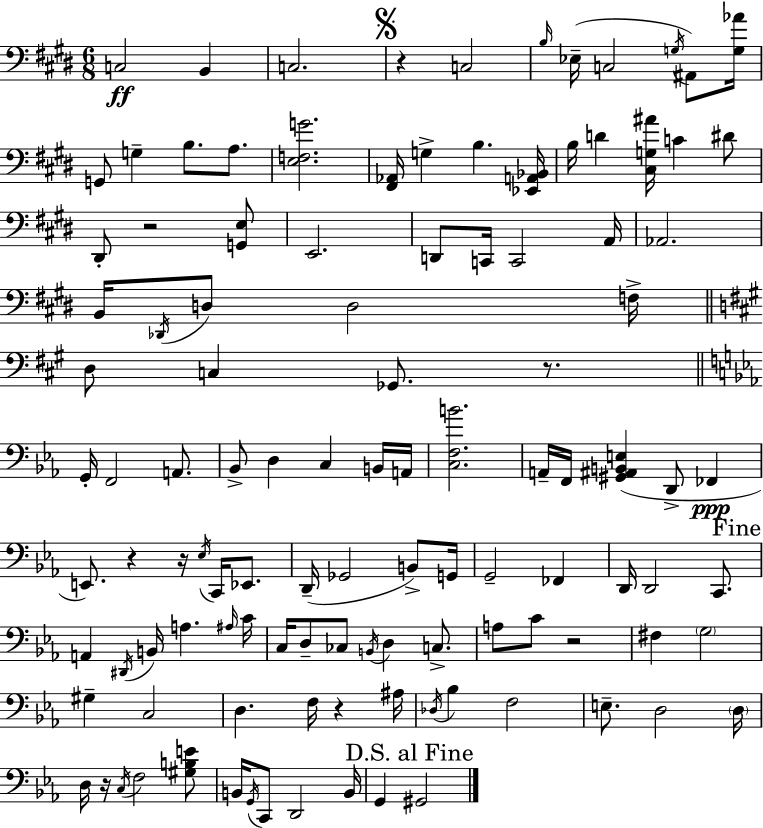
{
  \clef bass
  \numericTimeSignature
  \time 6/8
  \key e \major
  c2\ff b,4 | c2. | \mark \markup { \musicglyph "scripts.segno" } r4 c2 | \grace { b16 } ees16--( c2 \acciaccatura { g16 } ais,8) <g aes'>16 | \break g,8 g4-- b8. a8. | <e f g'>2. | <fis, aes,>16 g4-> b4. <ees, a, bes,>16 | b16 d'4 <cis g ais'>16 c'4 dis'8 | \break dis,8-. r2 <g, e>8 | e,2. | d,8 c,16 c,2 a,16 | aes,2. | \break b,16 \acciaccatura { des,16 } d8 d2 f16-> | \bar "||" \break \key a \major d8 c4 ges,8. r8. | \bar "||" \break \key c \minor g,16-. f,2 a,8. | bes,8-> d4 c4 b,16 a,16 | <c f b'>2. | a,16-- f,16 <gis, ais, b, e>4( d,8-> fes,4\ppp | \break e,8.) r4 r16 \acciaccatura { ees16 } c,16 ees,8. | d,16--( ges,2 b,8->) g,16 | g,2-- fes,4 | d,16 d,2 c,8. | \break \once \override Score.RehearsalMark.break-visibility = #begin-of-line-invisible \once \override Score.RehearsalMark.self-alignment-X = #RIGHT \mark "Fine" a,4 \acciaccatura { dis,16 } b,16 a4. \grace { ais16 } c'16 | c16 d8-- ces8 \acciaccatura { b,16 } d4 c8.-> | a8 c'8 r2 | fis4 \parenthesize g2 | \break gis4-- c2 | d4. f16 r4 ais16 | \acciaccatura { des16 } bes4 f2 | e8.-- d2 \parenthesize d16 | \break d16 r16 \acciaccatura { c16 } f2 <gis b e'>8 | b,16 \acciaccatura { g,16 } c,8 d,2 b,16 | g,4 gis,2 | \once \override Score.RehearsalMark.break-visibility = #begin-of-line-invisible \once \override Score.RehearsalMark.self-alignment-X = #RIGHT \mark "D.S. al Fine" \bar "|."
}